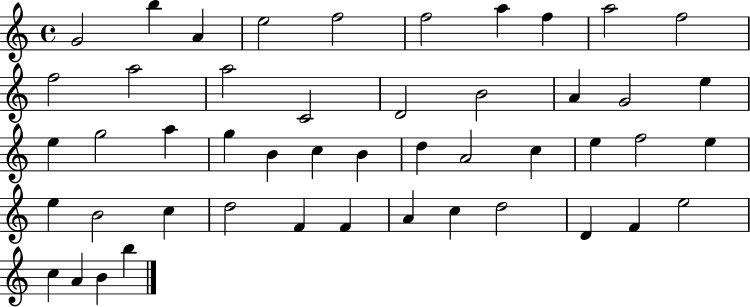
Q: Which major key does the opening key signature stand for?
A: C major